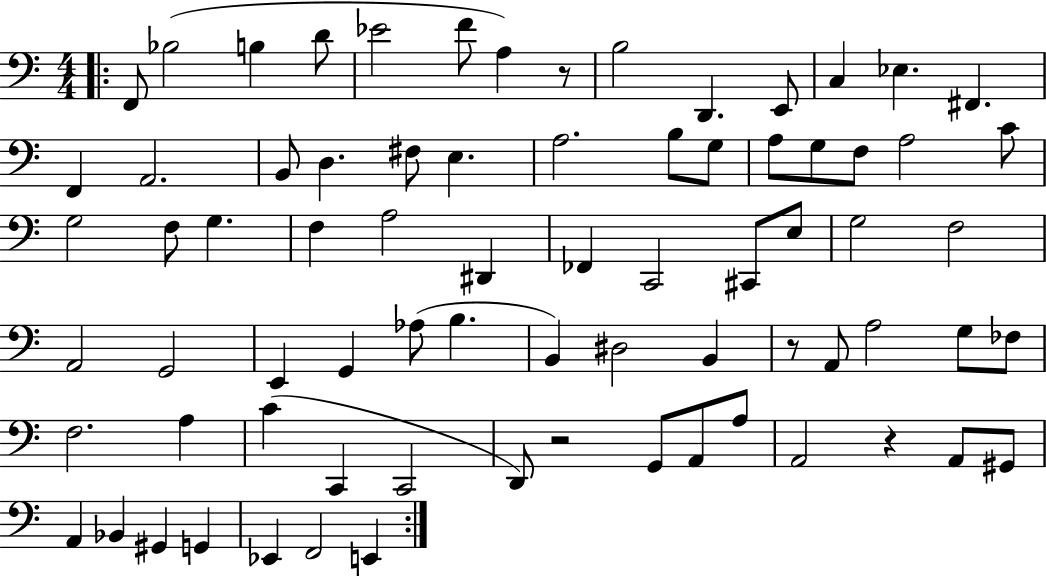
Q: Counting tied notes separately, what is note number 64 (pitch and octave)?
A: G#2